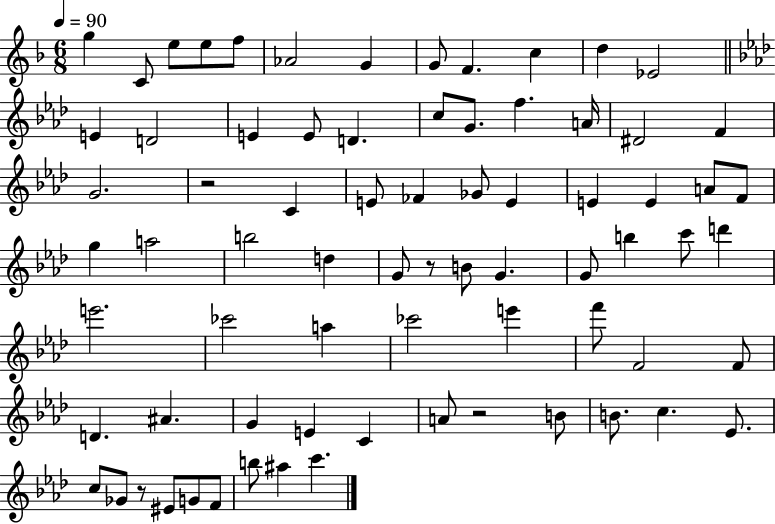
{
  \clef treble
  \numericTimeSignature
  \time 6/8
  \key f \major
  \tempo 4 = 90
  g''4 c'8 e''8 e''8 f''8 | aes'2 g'4 | g'8 f'4. c''4 | d''4 ees'2 | \break \bar "||" \break \key aes \major e'4 d'2 | e'4 e'8 d'4. | c''8 g'8. f''4. a'16 | dis'2 f'4 | \break g'2. | r2 c'4 | e'8 fes'4 ges'8 e'4 | e'4 e'4 a'8 f'8 | \break g''4 a''2 | b''2 d''4 | g'8 r8 b'8 g'4. | g'8 b''4 c'''8 d'''4 | \break e'''2. | ces'''2 a''4 | ces'''2 e'''4 | f'''8 f'2 f'8 | \break d'4. ais'4. | g'4 e'4 c'4 | a'8 r2 b'8 | b'8. c''4. ees'8. | \break c''8 ges'8 r8 eis'8 g'8 f'8 | b''8 ais''4 c'''4. | \bar "|."
}